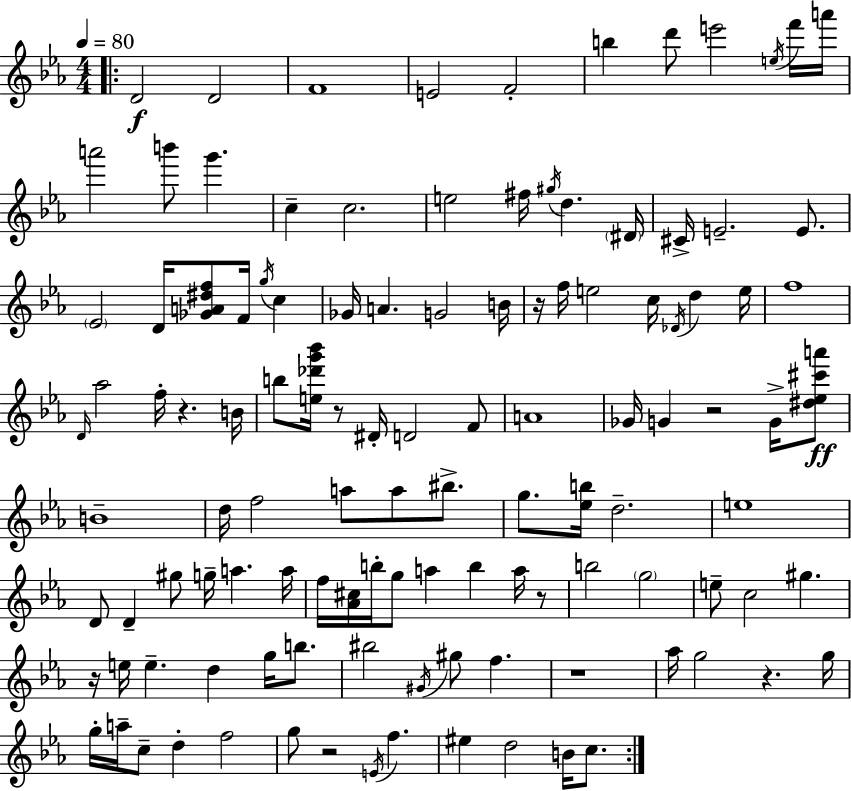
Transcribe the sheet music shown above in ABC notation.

X:1
T:
M:4/4
L:1/8
Q:1/4=80
K:Cm
|: !f!D4 D4 | F8 | =E4 .F4 | =b2 d' =e'4 {/=e/2} f'/2 =a'/2 |
=a'4 =b' g'3 | !tenuto!c2 c6 | =e4 ^f/2 {/^g/2} d3 ^D/2 | !accent!^C/2 !tenuto!=E6 =E3/2 |
E4 D/2 [_G=A^df] F/2 {/=g/2} c2 | _G/2 =A3 =G4 =B/2 | z/2 f/2 =e4 c/2 {/_D/2} =d2 =e/2 | f8 |
{D/2} a4 .f/2 z3 =B/2 | =b [=e_d'g'_b']/2 z .^D/2 =D4 F | =A8 | _G/2 =G2 z4 !accent!=G/2 !ff![^de^c'=a'] |
!tenuto!=B8 | d/2 f4 =a =a !accent!^b3/2 | g3/2 [e=b]/2 !tenuto!d6 | =e8 |
D !tenuto!D2 ^g !tenuto!=g/2 =a3 =a/2 | f/2 [A^c]/2 .=b/2 g =a2 =b2 =a/2 z | =b4 g4 | !tenuto!=e c4 ^g3 |
z/2 =e/2 !tenuto!=e3 d2 g/2 =b3/2 | ^b4 {/^G/2} ^g f3 | z8 | a/2 g4 z3 g/2 |
.g/2 !tenuto!=a/2 !tenuto!c .d2 f4 | g z4 {/=E/2} f3 | ^e2 d4 =B/2 c3/2 :|